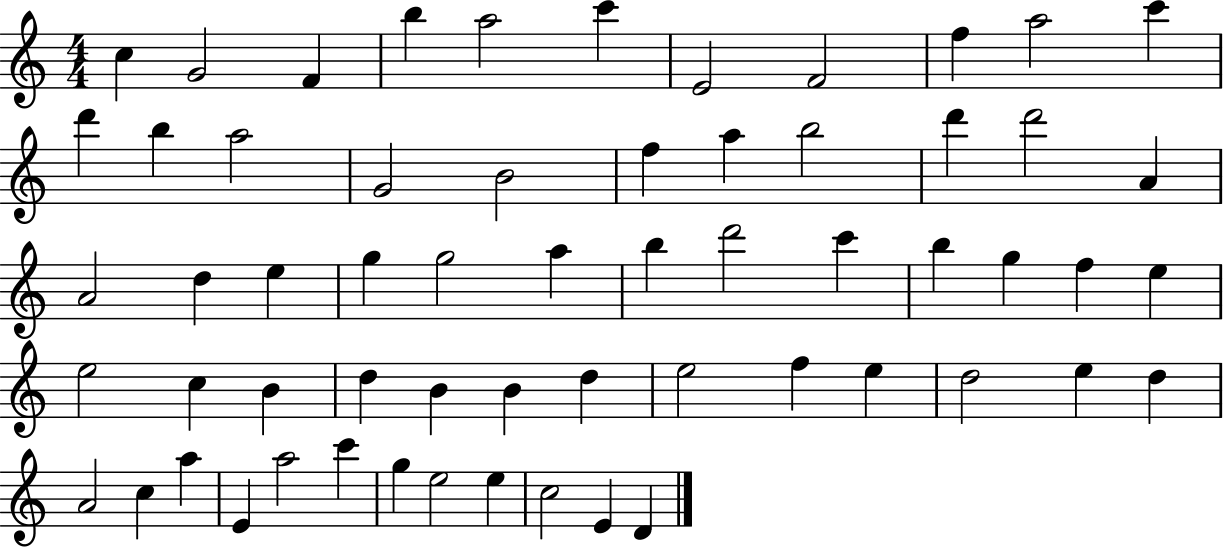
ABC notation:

X:1
T:
M:4/4
L:1/8
K:C
c2 G4 F2 | b2 a4 c'2 | E4 F4 | f2 a4 c'2 |
d'2 b2 a4 | G4 B4 | f2 a2 b4 | d'2 d'4 A2 |
A4 d2 e2 | g2 g4 a2 | b2 d'4 c'2 | b2 g2 f2 e2 |
e4 c2 B2 | d2 B2 B2 d2 | e4 f2 e2 | d4 e2 d2 |
A4 c2 a2 | E2 a4 c'2 | g2 e4 e2 | c4 E2 D2 |]